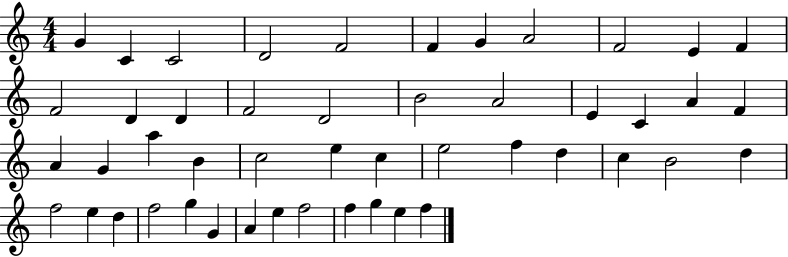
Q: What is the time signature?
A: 4/4